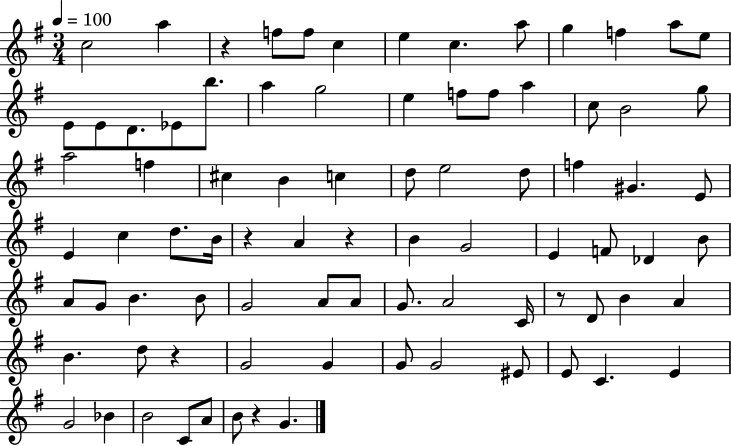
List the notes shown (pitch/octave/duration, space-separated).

C5/h A5/q R/q F5/e F5/e C5/q E5/q C5/q. A5/e G5/q F5/q A5/e E5/e E4/e E4/e D4/e. Eb4/e B5/e. A5/q G5/h E5/q F5/e F5/e A5/q C5/e B4/h G5/e A5/h F5/q C#5/q B4/q C5/q D5/e E5/h D5/e F5/q G#4/q. E4/e E4/q C5/q D5/e. B4/s R/q A4/q R/q B4/q G4/h E4/q F4/e Db4/q B4/e A4/e G4/e B4/q. B4/e G4/h A4/e A4/e G4/e. A4/h C4/s R/e D4/e B4/q A4/q B4/q. D5/e R/q G4/h G4/q G4/e G4/h E#4/e E4/e C4/q. E4/q G4/h Bb4/q B4/h C4/e A4/e B4/e R/q G4/q.